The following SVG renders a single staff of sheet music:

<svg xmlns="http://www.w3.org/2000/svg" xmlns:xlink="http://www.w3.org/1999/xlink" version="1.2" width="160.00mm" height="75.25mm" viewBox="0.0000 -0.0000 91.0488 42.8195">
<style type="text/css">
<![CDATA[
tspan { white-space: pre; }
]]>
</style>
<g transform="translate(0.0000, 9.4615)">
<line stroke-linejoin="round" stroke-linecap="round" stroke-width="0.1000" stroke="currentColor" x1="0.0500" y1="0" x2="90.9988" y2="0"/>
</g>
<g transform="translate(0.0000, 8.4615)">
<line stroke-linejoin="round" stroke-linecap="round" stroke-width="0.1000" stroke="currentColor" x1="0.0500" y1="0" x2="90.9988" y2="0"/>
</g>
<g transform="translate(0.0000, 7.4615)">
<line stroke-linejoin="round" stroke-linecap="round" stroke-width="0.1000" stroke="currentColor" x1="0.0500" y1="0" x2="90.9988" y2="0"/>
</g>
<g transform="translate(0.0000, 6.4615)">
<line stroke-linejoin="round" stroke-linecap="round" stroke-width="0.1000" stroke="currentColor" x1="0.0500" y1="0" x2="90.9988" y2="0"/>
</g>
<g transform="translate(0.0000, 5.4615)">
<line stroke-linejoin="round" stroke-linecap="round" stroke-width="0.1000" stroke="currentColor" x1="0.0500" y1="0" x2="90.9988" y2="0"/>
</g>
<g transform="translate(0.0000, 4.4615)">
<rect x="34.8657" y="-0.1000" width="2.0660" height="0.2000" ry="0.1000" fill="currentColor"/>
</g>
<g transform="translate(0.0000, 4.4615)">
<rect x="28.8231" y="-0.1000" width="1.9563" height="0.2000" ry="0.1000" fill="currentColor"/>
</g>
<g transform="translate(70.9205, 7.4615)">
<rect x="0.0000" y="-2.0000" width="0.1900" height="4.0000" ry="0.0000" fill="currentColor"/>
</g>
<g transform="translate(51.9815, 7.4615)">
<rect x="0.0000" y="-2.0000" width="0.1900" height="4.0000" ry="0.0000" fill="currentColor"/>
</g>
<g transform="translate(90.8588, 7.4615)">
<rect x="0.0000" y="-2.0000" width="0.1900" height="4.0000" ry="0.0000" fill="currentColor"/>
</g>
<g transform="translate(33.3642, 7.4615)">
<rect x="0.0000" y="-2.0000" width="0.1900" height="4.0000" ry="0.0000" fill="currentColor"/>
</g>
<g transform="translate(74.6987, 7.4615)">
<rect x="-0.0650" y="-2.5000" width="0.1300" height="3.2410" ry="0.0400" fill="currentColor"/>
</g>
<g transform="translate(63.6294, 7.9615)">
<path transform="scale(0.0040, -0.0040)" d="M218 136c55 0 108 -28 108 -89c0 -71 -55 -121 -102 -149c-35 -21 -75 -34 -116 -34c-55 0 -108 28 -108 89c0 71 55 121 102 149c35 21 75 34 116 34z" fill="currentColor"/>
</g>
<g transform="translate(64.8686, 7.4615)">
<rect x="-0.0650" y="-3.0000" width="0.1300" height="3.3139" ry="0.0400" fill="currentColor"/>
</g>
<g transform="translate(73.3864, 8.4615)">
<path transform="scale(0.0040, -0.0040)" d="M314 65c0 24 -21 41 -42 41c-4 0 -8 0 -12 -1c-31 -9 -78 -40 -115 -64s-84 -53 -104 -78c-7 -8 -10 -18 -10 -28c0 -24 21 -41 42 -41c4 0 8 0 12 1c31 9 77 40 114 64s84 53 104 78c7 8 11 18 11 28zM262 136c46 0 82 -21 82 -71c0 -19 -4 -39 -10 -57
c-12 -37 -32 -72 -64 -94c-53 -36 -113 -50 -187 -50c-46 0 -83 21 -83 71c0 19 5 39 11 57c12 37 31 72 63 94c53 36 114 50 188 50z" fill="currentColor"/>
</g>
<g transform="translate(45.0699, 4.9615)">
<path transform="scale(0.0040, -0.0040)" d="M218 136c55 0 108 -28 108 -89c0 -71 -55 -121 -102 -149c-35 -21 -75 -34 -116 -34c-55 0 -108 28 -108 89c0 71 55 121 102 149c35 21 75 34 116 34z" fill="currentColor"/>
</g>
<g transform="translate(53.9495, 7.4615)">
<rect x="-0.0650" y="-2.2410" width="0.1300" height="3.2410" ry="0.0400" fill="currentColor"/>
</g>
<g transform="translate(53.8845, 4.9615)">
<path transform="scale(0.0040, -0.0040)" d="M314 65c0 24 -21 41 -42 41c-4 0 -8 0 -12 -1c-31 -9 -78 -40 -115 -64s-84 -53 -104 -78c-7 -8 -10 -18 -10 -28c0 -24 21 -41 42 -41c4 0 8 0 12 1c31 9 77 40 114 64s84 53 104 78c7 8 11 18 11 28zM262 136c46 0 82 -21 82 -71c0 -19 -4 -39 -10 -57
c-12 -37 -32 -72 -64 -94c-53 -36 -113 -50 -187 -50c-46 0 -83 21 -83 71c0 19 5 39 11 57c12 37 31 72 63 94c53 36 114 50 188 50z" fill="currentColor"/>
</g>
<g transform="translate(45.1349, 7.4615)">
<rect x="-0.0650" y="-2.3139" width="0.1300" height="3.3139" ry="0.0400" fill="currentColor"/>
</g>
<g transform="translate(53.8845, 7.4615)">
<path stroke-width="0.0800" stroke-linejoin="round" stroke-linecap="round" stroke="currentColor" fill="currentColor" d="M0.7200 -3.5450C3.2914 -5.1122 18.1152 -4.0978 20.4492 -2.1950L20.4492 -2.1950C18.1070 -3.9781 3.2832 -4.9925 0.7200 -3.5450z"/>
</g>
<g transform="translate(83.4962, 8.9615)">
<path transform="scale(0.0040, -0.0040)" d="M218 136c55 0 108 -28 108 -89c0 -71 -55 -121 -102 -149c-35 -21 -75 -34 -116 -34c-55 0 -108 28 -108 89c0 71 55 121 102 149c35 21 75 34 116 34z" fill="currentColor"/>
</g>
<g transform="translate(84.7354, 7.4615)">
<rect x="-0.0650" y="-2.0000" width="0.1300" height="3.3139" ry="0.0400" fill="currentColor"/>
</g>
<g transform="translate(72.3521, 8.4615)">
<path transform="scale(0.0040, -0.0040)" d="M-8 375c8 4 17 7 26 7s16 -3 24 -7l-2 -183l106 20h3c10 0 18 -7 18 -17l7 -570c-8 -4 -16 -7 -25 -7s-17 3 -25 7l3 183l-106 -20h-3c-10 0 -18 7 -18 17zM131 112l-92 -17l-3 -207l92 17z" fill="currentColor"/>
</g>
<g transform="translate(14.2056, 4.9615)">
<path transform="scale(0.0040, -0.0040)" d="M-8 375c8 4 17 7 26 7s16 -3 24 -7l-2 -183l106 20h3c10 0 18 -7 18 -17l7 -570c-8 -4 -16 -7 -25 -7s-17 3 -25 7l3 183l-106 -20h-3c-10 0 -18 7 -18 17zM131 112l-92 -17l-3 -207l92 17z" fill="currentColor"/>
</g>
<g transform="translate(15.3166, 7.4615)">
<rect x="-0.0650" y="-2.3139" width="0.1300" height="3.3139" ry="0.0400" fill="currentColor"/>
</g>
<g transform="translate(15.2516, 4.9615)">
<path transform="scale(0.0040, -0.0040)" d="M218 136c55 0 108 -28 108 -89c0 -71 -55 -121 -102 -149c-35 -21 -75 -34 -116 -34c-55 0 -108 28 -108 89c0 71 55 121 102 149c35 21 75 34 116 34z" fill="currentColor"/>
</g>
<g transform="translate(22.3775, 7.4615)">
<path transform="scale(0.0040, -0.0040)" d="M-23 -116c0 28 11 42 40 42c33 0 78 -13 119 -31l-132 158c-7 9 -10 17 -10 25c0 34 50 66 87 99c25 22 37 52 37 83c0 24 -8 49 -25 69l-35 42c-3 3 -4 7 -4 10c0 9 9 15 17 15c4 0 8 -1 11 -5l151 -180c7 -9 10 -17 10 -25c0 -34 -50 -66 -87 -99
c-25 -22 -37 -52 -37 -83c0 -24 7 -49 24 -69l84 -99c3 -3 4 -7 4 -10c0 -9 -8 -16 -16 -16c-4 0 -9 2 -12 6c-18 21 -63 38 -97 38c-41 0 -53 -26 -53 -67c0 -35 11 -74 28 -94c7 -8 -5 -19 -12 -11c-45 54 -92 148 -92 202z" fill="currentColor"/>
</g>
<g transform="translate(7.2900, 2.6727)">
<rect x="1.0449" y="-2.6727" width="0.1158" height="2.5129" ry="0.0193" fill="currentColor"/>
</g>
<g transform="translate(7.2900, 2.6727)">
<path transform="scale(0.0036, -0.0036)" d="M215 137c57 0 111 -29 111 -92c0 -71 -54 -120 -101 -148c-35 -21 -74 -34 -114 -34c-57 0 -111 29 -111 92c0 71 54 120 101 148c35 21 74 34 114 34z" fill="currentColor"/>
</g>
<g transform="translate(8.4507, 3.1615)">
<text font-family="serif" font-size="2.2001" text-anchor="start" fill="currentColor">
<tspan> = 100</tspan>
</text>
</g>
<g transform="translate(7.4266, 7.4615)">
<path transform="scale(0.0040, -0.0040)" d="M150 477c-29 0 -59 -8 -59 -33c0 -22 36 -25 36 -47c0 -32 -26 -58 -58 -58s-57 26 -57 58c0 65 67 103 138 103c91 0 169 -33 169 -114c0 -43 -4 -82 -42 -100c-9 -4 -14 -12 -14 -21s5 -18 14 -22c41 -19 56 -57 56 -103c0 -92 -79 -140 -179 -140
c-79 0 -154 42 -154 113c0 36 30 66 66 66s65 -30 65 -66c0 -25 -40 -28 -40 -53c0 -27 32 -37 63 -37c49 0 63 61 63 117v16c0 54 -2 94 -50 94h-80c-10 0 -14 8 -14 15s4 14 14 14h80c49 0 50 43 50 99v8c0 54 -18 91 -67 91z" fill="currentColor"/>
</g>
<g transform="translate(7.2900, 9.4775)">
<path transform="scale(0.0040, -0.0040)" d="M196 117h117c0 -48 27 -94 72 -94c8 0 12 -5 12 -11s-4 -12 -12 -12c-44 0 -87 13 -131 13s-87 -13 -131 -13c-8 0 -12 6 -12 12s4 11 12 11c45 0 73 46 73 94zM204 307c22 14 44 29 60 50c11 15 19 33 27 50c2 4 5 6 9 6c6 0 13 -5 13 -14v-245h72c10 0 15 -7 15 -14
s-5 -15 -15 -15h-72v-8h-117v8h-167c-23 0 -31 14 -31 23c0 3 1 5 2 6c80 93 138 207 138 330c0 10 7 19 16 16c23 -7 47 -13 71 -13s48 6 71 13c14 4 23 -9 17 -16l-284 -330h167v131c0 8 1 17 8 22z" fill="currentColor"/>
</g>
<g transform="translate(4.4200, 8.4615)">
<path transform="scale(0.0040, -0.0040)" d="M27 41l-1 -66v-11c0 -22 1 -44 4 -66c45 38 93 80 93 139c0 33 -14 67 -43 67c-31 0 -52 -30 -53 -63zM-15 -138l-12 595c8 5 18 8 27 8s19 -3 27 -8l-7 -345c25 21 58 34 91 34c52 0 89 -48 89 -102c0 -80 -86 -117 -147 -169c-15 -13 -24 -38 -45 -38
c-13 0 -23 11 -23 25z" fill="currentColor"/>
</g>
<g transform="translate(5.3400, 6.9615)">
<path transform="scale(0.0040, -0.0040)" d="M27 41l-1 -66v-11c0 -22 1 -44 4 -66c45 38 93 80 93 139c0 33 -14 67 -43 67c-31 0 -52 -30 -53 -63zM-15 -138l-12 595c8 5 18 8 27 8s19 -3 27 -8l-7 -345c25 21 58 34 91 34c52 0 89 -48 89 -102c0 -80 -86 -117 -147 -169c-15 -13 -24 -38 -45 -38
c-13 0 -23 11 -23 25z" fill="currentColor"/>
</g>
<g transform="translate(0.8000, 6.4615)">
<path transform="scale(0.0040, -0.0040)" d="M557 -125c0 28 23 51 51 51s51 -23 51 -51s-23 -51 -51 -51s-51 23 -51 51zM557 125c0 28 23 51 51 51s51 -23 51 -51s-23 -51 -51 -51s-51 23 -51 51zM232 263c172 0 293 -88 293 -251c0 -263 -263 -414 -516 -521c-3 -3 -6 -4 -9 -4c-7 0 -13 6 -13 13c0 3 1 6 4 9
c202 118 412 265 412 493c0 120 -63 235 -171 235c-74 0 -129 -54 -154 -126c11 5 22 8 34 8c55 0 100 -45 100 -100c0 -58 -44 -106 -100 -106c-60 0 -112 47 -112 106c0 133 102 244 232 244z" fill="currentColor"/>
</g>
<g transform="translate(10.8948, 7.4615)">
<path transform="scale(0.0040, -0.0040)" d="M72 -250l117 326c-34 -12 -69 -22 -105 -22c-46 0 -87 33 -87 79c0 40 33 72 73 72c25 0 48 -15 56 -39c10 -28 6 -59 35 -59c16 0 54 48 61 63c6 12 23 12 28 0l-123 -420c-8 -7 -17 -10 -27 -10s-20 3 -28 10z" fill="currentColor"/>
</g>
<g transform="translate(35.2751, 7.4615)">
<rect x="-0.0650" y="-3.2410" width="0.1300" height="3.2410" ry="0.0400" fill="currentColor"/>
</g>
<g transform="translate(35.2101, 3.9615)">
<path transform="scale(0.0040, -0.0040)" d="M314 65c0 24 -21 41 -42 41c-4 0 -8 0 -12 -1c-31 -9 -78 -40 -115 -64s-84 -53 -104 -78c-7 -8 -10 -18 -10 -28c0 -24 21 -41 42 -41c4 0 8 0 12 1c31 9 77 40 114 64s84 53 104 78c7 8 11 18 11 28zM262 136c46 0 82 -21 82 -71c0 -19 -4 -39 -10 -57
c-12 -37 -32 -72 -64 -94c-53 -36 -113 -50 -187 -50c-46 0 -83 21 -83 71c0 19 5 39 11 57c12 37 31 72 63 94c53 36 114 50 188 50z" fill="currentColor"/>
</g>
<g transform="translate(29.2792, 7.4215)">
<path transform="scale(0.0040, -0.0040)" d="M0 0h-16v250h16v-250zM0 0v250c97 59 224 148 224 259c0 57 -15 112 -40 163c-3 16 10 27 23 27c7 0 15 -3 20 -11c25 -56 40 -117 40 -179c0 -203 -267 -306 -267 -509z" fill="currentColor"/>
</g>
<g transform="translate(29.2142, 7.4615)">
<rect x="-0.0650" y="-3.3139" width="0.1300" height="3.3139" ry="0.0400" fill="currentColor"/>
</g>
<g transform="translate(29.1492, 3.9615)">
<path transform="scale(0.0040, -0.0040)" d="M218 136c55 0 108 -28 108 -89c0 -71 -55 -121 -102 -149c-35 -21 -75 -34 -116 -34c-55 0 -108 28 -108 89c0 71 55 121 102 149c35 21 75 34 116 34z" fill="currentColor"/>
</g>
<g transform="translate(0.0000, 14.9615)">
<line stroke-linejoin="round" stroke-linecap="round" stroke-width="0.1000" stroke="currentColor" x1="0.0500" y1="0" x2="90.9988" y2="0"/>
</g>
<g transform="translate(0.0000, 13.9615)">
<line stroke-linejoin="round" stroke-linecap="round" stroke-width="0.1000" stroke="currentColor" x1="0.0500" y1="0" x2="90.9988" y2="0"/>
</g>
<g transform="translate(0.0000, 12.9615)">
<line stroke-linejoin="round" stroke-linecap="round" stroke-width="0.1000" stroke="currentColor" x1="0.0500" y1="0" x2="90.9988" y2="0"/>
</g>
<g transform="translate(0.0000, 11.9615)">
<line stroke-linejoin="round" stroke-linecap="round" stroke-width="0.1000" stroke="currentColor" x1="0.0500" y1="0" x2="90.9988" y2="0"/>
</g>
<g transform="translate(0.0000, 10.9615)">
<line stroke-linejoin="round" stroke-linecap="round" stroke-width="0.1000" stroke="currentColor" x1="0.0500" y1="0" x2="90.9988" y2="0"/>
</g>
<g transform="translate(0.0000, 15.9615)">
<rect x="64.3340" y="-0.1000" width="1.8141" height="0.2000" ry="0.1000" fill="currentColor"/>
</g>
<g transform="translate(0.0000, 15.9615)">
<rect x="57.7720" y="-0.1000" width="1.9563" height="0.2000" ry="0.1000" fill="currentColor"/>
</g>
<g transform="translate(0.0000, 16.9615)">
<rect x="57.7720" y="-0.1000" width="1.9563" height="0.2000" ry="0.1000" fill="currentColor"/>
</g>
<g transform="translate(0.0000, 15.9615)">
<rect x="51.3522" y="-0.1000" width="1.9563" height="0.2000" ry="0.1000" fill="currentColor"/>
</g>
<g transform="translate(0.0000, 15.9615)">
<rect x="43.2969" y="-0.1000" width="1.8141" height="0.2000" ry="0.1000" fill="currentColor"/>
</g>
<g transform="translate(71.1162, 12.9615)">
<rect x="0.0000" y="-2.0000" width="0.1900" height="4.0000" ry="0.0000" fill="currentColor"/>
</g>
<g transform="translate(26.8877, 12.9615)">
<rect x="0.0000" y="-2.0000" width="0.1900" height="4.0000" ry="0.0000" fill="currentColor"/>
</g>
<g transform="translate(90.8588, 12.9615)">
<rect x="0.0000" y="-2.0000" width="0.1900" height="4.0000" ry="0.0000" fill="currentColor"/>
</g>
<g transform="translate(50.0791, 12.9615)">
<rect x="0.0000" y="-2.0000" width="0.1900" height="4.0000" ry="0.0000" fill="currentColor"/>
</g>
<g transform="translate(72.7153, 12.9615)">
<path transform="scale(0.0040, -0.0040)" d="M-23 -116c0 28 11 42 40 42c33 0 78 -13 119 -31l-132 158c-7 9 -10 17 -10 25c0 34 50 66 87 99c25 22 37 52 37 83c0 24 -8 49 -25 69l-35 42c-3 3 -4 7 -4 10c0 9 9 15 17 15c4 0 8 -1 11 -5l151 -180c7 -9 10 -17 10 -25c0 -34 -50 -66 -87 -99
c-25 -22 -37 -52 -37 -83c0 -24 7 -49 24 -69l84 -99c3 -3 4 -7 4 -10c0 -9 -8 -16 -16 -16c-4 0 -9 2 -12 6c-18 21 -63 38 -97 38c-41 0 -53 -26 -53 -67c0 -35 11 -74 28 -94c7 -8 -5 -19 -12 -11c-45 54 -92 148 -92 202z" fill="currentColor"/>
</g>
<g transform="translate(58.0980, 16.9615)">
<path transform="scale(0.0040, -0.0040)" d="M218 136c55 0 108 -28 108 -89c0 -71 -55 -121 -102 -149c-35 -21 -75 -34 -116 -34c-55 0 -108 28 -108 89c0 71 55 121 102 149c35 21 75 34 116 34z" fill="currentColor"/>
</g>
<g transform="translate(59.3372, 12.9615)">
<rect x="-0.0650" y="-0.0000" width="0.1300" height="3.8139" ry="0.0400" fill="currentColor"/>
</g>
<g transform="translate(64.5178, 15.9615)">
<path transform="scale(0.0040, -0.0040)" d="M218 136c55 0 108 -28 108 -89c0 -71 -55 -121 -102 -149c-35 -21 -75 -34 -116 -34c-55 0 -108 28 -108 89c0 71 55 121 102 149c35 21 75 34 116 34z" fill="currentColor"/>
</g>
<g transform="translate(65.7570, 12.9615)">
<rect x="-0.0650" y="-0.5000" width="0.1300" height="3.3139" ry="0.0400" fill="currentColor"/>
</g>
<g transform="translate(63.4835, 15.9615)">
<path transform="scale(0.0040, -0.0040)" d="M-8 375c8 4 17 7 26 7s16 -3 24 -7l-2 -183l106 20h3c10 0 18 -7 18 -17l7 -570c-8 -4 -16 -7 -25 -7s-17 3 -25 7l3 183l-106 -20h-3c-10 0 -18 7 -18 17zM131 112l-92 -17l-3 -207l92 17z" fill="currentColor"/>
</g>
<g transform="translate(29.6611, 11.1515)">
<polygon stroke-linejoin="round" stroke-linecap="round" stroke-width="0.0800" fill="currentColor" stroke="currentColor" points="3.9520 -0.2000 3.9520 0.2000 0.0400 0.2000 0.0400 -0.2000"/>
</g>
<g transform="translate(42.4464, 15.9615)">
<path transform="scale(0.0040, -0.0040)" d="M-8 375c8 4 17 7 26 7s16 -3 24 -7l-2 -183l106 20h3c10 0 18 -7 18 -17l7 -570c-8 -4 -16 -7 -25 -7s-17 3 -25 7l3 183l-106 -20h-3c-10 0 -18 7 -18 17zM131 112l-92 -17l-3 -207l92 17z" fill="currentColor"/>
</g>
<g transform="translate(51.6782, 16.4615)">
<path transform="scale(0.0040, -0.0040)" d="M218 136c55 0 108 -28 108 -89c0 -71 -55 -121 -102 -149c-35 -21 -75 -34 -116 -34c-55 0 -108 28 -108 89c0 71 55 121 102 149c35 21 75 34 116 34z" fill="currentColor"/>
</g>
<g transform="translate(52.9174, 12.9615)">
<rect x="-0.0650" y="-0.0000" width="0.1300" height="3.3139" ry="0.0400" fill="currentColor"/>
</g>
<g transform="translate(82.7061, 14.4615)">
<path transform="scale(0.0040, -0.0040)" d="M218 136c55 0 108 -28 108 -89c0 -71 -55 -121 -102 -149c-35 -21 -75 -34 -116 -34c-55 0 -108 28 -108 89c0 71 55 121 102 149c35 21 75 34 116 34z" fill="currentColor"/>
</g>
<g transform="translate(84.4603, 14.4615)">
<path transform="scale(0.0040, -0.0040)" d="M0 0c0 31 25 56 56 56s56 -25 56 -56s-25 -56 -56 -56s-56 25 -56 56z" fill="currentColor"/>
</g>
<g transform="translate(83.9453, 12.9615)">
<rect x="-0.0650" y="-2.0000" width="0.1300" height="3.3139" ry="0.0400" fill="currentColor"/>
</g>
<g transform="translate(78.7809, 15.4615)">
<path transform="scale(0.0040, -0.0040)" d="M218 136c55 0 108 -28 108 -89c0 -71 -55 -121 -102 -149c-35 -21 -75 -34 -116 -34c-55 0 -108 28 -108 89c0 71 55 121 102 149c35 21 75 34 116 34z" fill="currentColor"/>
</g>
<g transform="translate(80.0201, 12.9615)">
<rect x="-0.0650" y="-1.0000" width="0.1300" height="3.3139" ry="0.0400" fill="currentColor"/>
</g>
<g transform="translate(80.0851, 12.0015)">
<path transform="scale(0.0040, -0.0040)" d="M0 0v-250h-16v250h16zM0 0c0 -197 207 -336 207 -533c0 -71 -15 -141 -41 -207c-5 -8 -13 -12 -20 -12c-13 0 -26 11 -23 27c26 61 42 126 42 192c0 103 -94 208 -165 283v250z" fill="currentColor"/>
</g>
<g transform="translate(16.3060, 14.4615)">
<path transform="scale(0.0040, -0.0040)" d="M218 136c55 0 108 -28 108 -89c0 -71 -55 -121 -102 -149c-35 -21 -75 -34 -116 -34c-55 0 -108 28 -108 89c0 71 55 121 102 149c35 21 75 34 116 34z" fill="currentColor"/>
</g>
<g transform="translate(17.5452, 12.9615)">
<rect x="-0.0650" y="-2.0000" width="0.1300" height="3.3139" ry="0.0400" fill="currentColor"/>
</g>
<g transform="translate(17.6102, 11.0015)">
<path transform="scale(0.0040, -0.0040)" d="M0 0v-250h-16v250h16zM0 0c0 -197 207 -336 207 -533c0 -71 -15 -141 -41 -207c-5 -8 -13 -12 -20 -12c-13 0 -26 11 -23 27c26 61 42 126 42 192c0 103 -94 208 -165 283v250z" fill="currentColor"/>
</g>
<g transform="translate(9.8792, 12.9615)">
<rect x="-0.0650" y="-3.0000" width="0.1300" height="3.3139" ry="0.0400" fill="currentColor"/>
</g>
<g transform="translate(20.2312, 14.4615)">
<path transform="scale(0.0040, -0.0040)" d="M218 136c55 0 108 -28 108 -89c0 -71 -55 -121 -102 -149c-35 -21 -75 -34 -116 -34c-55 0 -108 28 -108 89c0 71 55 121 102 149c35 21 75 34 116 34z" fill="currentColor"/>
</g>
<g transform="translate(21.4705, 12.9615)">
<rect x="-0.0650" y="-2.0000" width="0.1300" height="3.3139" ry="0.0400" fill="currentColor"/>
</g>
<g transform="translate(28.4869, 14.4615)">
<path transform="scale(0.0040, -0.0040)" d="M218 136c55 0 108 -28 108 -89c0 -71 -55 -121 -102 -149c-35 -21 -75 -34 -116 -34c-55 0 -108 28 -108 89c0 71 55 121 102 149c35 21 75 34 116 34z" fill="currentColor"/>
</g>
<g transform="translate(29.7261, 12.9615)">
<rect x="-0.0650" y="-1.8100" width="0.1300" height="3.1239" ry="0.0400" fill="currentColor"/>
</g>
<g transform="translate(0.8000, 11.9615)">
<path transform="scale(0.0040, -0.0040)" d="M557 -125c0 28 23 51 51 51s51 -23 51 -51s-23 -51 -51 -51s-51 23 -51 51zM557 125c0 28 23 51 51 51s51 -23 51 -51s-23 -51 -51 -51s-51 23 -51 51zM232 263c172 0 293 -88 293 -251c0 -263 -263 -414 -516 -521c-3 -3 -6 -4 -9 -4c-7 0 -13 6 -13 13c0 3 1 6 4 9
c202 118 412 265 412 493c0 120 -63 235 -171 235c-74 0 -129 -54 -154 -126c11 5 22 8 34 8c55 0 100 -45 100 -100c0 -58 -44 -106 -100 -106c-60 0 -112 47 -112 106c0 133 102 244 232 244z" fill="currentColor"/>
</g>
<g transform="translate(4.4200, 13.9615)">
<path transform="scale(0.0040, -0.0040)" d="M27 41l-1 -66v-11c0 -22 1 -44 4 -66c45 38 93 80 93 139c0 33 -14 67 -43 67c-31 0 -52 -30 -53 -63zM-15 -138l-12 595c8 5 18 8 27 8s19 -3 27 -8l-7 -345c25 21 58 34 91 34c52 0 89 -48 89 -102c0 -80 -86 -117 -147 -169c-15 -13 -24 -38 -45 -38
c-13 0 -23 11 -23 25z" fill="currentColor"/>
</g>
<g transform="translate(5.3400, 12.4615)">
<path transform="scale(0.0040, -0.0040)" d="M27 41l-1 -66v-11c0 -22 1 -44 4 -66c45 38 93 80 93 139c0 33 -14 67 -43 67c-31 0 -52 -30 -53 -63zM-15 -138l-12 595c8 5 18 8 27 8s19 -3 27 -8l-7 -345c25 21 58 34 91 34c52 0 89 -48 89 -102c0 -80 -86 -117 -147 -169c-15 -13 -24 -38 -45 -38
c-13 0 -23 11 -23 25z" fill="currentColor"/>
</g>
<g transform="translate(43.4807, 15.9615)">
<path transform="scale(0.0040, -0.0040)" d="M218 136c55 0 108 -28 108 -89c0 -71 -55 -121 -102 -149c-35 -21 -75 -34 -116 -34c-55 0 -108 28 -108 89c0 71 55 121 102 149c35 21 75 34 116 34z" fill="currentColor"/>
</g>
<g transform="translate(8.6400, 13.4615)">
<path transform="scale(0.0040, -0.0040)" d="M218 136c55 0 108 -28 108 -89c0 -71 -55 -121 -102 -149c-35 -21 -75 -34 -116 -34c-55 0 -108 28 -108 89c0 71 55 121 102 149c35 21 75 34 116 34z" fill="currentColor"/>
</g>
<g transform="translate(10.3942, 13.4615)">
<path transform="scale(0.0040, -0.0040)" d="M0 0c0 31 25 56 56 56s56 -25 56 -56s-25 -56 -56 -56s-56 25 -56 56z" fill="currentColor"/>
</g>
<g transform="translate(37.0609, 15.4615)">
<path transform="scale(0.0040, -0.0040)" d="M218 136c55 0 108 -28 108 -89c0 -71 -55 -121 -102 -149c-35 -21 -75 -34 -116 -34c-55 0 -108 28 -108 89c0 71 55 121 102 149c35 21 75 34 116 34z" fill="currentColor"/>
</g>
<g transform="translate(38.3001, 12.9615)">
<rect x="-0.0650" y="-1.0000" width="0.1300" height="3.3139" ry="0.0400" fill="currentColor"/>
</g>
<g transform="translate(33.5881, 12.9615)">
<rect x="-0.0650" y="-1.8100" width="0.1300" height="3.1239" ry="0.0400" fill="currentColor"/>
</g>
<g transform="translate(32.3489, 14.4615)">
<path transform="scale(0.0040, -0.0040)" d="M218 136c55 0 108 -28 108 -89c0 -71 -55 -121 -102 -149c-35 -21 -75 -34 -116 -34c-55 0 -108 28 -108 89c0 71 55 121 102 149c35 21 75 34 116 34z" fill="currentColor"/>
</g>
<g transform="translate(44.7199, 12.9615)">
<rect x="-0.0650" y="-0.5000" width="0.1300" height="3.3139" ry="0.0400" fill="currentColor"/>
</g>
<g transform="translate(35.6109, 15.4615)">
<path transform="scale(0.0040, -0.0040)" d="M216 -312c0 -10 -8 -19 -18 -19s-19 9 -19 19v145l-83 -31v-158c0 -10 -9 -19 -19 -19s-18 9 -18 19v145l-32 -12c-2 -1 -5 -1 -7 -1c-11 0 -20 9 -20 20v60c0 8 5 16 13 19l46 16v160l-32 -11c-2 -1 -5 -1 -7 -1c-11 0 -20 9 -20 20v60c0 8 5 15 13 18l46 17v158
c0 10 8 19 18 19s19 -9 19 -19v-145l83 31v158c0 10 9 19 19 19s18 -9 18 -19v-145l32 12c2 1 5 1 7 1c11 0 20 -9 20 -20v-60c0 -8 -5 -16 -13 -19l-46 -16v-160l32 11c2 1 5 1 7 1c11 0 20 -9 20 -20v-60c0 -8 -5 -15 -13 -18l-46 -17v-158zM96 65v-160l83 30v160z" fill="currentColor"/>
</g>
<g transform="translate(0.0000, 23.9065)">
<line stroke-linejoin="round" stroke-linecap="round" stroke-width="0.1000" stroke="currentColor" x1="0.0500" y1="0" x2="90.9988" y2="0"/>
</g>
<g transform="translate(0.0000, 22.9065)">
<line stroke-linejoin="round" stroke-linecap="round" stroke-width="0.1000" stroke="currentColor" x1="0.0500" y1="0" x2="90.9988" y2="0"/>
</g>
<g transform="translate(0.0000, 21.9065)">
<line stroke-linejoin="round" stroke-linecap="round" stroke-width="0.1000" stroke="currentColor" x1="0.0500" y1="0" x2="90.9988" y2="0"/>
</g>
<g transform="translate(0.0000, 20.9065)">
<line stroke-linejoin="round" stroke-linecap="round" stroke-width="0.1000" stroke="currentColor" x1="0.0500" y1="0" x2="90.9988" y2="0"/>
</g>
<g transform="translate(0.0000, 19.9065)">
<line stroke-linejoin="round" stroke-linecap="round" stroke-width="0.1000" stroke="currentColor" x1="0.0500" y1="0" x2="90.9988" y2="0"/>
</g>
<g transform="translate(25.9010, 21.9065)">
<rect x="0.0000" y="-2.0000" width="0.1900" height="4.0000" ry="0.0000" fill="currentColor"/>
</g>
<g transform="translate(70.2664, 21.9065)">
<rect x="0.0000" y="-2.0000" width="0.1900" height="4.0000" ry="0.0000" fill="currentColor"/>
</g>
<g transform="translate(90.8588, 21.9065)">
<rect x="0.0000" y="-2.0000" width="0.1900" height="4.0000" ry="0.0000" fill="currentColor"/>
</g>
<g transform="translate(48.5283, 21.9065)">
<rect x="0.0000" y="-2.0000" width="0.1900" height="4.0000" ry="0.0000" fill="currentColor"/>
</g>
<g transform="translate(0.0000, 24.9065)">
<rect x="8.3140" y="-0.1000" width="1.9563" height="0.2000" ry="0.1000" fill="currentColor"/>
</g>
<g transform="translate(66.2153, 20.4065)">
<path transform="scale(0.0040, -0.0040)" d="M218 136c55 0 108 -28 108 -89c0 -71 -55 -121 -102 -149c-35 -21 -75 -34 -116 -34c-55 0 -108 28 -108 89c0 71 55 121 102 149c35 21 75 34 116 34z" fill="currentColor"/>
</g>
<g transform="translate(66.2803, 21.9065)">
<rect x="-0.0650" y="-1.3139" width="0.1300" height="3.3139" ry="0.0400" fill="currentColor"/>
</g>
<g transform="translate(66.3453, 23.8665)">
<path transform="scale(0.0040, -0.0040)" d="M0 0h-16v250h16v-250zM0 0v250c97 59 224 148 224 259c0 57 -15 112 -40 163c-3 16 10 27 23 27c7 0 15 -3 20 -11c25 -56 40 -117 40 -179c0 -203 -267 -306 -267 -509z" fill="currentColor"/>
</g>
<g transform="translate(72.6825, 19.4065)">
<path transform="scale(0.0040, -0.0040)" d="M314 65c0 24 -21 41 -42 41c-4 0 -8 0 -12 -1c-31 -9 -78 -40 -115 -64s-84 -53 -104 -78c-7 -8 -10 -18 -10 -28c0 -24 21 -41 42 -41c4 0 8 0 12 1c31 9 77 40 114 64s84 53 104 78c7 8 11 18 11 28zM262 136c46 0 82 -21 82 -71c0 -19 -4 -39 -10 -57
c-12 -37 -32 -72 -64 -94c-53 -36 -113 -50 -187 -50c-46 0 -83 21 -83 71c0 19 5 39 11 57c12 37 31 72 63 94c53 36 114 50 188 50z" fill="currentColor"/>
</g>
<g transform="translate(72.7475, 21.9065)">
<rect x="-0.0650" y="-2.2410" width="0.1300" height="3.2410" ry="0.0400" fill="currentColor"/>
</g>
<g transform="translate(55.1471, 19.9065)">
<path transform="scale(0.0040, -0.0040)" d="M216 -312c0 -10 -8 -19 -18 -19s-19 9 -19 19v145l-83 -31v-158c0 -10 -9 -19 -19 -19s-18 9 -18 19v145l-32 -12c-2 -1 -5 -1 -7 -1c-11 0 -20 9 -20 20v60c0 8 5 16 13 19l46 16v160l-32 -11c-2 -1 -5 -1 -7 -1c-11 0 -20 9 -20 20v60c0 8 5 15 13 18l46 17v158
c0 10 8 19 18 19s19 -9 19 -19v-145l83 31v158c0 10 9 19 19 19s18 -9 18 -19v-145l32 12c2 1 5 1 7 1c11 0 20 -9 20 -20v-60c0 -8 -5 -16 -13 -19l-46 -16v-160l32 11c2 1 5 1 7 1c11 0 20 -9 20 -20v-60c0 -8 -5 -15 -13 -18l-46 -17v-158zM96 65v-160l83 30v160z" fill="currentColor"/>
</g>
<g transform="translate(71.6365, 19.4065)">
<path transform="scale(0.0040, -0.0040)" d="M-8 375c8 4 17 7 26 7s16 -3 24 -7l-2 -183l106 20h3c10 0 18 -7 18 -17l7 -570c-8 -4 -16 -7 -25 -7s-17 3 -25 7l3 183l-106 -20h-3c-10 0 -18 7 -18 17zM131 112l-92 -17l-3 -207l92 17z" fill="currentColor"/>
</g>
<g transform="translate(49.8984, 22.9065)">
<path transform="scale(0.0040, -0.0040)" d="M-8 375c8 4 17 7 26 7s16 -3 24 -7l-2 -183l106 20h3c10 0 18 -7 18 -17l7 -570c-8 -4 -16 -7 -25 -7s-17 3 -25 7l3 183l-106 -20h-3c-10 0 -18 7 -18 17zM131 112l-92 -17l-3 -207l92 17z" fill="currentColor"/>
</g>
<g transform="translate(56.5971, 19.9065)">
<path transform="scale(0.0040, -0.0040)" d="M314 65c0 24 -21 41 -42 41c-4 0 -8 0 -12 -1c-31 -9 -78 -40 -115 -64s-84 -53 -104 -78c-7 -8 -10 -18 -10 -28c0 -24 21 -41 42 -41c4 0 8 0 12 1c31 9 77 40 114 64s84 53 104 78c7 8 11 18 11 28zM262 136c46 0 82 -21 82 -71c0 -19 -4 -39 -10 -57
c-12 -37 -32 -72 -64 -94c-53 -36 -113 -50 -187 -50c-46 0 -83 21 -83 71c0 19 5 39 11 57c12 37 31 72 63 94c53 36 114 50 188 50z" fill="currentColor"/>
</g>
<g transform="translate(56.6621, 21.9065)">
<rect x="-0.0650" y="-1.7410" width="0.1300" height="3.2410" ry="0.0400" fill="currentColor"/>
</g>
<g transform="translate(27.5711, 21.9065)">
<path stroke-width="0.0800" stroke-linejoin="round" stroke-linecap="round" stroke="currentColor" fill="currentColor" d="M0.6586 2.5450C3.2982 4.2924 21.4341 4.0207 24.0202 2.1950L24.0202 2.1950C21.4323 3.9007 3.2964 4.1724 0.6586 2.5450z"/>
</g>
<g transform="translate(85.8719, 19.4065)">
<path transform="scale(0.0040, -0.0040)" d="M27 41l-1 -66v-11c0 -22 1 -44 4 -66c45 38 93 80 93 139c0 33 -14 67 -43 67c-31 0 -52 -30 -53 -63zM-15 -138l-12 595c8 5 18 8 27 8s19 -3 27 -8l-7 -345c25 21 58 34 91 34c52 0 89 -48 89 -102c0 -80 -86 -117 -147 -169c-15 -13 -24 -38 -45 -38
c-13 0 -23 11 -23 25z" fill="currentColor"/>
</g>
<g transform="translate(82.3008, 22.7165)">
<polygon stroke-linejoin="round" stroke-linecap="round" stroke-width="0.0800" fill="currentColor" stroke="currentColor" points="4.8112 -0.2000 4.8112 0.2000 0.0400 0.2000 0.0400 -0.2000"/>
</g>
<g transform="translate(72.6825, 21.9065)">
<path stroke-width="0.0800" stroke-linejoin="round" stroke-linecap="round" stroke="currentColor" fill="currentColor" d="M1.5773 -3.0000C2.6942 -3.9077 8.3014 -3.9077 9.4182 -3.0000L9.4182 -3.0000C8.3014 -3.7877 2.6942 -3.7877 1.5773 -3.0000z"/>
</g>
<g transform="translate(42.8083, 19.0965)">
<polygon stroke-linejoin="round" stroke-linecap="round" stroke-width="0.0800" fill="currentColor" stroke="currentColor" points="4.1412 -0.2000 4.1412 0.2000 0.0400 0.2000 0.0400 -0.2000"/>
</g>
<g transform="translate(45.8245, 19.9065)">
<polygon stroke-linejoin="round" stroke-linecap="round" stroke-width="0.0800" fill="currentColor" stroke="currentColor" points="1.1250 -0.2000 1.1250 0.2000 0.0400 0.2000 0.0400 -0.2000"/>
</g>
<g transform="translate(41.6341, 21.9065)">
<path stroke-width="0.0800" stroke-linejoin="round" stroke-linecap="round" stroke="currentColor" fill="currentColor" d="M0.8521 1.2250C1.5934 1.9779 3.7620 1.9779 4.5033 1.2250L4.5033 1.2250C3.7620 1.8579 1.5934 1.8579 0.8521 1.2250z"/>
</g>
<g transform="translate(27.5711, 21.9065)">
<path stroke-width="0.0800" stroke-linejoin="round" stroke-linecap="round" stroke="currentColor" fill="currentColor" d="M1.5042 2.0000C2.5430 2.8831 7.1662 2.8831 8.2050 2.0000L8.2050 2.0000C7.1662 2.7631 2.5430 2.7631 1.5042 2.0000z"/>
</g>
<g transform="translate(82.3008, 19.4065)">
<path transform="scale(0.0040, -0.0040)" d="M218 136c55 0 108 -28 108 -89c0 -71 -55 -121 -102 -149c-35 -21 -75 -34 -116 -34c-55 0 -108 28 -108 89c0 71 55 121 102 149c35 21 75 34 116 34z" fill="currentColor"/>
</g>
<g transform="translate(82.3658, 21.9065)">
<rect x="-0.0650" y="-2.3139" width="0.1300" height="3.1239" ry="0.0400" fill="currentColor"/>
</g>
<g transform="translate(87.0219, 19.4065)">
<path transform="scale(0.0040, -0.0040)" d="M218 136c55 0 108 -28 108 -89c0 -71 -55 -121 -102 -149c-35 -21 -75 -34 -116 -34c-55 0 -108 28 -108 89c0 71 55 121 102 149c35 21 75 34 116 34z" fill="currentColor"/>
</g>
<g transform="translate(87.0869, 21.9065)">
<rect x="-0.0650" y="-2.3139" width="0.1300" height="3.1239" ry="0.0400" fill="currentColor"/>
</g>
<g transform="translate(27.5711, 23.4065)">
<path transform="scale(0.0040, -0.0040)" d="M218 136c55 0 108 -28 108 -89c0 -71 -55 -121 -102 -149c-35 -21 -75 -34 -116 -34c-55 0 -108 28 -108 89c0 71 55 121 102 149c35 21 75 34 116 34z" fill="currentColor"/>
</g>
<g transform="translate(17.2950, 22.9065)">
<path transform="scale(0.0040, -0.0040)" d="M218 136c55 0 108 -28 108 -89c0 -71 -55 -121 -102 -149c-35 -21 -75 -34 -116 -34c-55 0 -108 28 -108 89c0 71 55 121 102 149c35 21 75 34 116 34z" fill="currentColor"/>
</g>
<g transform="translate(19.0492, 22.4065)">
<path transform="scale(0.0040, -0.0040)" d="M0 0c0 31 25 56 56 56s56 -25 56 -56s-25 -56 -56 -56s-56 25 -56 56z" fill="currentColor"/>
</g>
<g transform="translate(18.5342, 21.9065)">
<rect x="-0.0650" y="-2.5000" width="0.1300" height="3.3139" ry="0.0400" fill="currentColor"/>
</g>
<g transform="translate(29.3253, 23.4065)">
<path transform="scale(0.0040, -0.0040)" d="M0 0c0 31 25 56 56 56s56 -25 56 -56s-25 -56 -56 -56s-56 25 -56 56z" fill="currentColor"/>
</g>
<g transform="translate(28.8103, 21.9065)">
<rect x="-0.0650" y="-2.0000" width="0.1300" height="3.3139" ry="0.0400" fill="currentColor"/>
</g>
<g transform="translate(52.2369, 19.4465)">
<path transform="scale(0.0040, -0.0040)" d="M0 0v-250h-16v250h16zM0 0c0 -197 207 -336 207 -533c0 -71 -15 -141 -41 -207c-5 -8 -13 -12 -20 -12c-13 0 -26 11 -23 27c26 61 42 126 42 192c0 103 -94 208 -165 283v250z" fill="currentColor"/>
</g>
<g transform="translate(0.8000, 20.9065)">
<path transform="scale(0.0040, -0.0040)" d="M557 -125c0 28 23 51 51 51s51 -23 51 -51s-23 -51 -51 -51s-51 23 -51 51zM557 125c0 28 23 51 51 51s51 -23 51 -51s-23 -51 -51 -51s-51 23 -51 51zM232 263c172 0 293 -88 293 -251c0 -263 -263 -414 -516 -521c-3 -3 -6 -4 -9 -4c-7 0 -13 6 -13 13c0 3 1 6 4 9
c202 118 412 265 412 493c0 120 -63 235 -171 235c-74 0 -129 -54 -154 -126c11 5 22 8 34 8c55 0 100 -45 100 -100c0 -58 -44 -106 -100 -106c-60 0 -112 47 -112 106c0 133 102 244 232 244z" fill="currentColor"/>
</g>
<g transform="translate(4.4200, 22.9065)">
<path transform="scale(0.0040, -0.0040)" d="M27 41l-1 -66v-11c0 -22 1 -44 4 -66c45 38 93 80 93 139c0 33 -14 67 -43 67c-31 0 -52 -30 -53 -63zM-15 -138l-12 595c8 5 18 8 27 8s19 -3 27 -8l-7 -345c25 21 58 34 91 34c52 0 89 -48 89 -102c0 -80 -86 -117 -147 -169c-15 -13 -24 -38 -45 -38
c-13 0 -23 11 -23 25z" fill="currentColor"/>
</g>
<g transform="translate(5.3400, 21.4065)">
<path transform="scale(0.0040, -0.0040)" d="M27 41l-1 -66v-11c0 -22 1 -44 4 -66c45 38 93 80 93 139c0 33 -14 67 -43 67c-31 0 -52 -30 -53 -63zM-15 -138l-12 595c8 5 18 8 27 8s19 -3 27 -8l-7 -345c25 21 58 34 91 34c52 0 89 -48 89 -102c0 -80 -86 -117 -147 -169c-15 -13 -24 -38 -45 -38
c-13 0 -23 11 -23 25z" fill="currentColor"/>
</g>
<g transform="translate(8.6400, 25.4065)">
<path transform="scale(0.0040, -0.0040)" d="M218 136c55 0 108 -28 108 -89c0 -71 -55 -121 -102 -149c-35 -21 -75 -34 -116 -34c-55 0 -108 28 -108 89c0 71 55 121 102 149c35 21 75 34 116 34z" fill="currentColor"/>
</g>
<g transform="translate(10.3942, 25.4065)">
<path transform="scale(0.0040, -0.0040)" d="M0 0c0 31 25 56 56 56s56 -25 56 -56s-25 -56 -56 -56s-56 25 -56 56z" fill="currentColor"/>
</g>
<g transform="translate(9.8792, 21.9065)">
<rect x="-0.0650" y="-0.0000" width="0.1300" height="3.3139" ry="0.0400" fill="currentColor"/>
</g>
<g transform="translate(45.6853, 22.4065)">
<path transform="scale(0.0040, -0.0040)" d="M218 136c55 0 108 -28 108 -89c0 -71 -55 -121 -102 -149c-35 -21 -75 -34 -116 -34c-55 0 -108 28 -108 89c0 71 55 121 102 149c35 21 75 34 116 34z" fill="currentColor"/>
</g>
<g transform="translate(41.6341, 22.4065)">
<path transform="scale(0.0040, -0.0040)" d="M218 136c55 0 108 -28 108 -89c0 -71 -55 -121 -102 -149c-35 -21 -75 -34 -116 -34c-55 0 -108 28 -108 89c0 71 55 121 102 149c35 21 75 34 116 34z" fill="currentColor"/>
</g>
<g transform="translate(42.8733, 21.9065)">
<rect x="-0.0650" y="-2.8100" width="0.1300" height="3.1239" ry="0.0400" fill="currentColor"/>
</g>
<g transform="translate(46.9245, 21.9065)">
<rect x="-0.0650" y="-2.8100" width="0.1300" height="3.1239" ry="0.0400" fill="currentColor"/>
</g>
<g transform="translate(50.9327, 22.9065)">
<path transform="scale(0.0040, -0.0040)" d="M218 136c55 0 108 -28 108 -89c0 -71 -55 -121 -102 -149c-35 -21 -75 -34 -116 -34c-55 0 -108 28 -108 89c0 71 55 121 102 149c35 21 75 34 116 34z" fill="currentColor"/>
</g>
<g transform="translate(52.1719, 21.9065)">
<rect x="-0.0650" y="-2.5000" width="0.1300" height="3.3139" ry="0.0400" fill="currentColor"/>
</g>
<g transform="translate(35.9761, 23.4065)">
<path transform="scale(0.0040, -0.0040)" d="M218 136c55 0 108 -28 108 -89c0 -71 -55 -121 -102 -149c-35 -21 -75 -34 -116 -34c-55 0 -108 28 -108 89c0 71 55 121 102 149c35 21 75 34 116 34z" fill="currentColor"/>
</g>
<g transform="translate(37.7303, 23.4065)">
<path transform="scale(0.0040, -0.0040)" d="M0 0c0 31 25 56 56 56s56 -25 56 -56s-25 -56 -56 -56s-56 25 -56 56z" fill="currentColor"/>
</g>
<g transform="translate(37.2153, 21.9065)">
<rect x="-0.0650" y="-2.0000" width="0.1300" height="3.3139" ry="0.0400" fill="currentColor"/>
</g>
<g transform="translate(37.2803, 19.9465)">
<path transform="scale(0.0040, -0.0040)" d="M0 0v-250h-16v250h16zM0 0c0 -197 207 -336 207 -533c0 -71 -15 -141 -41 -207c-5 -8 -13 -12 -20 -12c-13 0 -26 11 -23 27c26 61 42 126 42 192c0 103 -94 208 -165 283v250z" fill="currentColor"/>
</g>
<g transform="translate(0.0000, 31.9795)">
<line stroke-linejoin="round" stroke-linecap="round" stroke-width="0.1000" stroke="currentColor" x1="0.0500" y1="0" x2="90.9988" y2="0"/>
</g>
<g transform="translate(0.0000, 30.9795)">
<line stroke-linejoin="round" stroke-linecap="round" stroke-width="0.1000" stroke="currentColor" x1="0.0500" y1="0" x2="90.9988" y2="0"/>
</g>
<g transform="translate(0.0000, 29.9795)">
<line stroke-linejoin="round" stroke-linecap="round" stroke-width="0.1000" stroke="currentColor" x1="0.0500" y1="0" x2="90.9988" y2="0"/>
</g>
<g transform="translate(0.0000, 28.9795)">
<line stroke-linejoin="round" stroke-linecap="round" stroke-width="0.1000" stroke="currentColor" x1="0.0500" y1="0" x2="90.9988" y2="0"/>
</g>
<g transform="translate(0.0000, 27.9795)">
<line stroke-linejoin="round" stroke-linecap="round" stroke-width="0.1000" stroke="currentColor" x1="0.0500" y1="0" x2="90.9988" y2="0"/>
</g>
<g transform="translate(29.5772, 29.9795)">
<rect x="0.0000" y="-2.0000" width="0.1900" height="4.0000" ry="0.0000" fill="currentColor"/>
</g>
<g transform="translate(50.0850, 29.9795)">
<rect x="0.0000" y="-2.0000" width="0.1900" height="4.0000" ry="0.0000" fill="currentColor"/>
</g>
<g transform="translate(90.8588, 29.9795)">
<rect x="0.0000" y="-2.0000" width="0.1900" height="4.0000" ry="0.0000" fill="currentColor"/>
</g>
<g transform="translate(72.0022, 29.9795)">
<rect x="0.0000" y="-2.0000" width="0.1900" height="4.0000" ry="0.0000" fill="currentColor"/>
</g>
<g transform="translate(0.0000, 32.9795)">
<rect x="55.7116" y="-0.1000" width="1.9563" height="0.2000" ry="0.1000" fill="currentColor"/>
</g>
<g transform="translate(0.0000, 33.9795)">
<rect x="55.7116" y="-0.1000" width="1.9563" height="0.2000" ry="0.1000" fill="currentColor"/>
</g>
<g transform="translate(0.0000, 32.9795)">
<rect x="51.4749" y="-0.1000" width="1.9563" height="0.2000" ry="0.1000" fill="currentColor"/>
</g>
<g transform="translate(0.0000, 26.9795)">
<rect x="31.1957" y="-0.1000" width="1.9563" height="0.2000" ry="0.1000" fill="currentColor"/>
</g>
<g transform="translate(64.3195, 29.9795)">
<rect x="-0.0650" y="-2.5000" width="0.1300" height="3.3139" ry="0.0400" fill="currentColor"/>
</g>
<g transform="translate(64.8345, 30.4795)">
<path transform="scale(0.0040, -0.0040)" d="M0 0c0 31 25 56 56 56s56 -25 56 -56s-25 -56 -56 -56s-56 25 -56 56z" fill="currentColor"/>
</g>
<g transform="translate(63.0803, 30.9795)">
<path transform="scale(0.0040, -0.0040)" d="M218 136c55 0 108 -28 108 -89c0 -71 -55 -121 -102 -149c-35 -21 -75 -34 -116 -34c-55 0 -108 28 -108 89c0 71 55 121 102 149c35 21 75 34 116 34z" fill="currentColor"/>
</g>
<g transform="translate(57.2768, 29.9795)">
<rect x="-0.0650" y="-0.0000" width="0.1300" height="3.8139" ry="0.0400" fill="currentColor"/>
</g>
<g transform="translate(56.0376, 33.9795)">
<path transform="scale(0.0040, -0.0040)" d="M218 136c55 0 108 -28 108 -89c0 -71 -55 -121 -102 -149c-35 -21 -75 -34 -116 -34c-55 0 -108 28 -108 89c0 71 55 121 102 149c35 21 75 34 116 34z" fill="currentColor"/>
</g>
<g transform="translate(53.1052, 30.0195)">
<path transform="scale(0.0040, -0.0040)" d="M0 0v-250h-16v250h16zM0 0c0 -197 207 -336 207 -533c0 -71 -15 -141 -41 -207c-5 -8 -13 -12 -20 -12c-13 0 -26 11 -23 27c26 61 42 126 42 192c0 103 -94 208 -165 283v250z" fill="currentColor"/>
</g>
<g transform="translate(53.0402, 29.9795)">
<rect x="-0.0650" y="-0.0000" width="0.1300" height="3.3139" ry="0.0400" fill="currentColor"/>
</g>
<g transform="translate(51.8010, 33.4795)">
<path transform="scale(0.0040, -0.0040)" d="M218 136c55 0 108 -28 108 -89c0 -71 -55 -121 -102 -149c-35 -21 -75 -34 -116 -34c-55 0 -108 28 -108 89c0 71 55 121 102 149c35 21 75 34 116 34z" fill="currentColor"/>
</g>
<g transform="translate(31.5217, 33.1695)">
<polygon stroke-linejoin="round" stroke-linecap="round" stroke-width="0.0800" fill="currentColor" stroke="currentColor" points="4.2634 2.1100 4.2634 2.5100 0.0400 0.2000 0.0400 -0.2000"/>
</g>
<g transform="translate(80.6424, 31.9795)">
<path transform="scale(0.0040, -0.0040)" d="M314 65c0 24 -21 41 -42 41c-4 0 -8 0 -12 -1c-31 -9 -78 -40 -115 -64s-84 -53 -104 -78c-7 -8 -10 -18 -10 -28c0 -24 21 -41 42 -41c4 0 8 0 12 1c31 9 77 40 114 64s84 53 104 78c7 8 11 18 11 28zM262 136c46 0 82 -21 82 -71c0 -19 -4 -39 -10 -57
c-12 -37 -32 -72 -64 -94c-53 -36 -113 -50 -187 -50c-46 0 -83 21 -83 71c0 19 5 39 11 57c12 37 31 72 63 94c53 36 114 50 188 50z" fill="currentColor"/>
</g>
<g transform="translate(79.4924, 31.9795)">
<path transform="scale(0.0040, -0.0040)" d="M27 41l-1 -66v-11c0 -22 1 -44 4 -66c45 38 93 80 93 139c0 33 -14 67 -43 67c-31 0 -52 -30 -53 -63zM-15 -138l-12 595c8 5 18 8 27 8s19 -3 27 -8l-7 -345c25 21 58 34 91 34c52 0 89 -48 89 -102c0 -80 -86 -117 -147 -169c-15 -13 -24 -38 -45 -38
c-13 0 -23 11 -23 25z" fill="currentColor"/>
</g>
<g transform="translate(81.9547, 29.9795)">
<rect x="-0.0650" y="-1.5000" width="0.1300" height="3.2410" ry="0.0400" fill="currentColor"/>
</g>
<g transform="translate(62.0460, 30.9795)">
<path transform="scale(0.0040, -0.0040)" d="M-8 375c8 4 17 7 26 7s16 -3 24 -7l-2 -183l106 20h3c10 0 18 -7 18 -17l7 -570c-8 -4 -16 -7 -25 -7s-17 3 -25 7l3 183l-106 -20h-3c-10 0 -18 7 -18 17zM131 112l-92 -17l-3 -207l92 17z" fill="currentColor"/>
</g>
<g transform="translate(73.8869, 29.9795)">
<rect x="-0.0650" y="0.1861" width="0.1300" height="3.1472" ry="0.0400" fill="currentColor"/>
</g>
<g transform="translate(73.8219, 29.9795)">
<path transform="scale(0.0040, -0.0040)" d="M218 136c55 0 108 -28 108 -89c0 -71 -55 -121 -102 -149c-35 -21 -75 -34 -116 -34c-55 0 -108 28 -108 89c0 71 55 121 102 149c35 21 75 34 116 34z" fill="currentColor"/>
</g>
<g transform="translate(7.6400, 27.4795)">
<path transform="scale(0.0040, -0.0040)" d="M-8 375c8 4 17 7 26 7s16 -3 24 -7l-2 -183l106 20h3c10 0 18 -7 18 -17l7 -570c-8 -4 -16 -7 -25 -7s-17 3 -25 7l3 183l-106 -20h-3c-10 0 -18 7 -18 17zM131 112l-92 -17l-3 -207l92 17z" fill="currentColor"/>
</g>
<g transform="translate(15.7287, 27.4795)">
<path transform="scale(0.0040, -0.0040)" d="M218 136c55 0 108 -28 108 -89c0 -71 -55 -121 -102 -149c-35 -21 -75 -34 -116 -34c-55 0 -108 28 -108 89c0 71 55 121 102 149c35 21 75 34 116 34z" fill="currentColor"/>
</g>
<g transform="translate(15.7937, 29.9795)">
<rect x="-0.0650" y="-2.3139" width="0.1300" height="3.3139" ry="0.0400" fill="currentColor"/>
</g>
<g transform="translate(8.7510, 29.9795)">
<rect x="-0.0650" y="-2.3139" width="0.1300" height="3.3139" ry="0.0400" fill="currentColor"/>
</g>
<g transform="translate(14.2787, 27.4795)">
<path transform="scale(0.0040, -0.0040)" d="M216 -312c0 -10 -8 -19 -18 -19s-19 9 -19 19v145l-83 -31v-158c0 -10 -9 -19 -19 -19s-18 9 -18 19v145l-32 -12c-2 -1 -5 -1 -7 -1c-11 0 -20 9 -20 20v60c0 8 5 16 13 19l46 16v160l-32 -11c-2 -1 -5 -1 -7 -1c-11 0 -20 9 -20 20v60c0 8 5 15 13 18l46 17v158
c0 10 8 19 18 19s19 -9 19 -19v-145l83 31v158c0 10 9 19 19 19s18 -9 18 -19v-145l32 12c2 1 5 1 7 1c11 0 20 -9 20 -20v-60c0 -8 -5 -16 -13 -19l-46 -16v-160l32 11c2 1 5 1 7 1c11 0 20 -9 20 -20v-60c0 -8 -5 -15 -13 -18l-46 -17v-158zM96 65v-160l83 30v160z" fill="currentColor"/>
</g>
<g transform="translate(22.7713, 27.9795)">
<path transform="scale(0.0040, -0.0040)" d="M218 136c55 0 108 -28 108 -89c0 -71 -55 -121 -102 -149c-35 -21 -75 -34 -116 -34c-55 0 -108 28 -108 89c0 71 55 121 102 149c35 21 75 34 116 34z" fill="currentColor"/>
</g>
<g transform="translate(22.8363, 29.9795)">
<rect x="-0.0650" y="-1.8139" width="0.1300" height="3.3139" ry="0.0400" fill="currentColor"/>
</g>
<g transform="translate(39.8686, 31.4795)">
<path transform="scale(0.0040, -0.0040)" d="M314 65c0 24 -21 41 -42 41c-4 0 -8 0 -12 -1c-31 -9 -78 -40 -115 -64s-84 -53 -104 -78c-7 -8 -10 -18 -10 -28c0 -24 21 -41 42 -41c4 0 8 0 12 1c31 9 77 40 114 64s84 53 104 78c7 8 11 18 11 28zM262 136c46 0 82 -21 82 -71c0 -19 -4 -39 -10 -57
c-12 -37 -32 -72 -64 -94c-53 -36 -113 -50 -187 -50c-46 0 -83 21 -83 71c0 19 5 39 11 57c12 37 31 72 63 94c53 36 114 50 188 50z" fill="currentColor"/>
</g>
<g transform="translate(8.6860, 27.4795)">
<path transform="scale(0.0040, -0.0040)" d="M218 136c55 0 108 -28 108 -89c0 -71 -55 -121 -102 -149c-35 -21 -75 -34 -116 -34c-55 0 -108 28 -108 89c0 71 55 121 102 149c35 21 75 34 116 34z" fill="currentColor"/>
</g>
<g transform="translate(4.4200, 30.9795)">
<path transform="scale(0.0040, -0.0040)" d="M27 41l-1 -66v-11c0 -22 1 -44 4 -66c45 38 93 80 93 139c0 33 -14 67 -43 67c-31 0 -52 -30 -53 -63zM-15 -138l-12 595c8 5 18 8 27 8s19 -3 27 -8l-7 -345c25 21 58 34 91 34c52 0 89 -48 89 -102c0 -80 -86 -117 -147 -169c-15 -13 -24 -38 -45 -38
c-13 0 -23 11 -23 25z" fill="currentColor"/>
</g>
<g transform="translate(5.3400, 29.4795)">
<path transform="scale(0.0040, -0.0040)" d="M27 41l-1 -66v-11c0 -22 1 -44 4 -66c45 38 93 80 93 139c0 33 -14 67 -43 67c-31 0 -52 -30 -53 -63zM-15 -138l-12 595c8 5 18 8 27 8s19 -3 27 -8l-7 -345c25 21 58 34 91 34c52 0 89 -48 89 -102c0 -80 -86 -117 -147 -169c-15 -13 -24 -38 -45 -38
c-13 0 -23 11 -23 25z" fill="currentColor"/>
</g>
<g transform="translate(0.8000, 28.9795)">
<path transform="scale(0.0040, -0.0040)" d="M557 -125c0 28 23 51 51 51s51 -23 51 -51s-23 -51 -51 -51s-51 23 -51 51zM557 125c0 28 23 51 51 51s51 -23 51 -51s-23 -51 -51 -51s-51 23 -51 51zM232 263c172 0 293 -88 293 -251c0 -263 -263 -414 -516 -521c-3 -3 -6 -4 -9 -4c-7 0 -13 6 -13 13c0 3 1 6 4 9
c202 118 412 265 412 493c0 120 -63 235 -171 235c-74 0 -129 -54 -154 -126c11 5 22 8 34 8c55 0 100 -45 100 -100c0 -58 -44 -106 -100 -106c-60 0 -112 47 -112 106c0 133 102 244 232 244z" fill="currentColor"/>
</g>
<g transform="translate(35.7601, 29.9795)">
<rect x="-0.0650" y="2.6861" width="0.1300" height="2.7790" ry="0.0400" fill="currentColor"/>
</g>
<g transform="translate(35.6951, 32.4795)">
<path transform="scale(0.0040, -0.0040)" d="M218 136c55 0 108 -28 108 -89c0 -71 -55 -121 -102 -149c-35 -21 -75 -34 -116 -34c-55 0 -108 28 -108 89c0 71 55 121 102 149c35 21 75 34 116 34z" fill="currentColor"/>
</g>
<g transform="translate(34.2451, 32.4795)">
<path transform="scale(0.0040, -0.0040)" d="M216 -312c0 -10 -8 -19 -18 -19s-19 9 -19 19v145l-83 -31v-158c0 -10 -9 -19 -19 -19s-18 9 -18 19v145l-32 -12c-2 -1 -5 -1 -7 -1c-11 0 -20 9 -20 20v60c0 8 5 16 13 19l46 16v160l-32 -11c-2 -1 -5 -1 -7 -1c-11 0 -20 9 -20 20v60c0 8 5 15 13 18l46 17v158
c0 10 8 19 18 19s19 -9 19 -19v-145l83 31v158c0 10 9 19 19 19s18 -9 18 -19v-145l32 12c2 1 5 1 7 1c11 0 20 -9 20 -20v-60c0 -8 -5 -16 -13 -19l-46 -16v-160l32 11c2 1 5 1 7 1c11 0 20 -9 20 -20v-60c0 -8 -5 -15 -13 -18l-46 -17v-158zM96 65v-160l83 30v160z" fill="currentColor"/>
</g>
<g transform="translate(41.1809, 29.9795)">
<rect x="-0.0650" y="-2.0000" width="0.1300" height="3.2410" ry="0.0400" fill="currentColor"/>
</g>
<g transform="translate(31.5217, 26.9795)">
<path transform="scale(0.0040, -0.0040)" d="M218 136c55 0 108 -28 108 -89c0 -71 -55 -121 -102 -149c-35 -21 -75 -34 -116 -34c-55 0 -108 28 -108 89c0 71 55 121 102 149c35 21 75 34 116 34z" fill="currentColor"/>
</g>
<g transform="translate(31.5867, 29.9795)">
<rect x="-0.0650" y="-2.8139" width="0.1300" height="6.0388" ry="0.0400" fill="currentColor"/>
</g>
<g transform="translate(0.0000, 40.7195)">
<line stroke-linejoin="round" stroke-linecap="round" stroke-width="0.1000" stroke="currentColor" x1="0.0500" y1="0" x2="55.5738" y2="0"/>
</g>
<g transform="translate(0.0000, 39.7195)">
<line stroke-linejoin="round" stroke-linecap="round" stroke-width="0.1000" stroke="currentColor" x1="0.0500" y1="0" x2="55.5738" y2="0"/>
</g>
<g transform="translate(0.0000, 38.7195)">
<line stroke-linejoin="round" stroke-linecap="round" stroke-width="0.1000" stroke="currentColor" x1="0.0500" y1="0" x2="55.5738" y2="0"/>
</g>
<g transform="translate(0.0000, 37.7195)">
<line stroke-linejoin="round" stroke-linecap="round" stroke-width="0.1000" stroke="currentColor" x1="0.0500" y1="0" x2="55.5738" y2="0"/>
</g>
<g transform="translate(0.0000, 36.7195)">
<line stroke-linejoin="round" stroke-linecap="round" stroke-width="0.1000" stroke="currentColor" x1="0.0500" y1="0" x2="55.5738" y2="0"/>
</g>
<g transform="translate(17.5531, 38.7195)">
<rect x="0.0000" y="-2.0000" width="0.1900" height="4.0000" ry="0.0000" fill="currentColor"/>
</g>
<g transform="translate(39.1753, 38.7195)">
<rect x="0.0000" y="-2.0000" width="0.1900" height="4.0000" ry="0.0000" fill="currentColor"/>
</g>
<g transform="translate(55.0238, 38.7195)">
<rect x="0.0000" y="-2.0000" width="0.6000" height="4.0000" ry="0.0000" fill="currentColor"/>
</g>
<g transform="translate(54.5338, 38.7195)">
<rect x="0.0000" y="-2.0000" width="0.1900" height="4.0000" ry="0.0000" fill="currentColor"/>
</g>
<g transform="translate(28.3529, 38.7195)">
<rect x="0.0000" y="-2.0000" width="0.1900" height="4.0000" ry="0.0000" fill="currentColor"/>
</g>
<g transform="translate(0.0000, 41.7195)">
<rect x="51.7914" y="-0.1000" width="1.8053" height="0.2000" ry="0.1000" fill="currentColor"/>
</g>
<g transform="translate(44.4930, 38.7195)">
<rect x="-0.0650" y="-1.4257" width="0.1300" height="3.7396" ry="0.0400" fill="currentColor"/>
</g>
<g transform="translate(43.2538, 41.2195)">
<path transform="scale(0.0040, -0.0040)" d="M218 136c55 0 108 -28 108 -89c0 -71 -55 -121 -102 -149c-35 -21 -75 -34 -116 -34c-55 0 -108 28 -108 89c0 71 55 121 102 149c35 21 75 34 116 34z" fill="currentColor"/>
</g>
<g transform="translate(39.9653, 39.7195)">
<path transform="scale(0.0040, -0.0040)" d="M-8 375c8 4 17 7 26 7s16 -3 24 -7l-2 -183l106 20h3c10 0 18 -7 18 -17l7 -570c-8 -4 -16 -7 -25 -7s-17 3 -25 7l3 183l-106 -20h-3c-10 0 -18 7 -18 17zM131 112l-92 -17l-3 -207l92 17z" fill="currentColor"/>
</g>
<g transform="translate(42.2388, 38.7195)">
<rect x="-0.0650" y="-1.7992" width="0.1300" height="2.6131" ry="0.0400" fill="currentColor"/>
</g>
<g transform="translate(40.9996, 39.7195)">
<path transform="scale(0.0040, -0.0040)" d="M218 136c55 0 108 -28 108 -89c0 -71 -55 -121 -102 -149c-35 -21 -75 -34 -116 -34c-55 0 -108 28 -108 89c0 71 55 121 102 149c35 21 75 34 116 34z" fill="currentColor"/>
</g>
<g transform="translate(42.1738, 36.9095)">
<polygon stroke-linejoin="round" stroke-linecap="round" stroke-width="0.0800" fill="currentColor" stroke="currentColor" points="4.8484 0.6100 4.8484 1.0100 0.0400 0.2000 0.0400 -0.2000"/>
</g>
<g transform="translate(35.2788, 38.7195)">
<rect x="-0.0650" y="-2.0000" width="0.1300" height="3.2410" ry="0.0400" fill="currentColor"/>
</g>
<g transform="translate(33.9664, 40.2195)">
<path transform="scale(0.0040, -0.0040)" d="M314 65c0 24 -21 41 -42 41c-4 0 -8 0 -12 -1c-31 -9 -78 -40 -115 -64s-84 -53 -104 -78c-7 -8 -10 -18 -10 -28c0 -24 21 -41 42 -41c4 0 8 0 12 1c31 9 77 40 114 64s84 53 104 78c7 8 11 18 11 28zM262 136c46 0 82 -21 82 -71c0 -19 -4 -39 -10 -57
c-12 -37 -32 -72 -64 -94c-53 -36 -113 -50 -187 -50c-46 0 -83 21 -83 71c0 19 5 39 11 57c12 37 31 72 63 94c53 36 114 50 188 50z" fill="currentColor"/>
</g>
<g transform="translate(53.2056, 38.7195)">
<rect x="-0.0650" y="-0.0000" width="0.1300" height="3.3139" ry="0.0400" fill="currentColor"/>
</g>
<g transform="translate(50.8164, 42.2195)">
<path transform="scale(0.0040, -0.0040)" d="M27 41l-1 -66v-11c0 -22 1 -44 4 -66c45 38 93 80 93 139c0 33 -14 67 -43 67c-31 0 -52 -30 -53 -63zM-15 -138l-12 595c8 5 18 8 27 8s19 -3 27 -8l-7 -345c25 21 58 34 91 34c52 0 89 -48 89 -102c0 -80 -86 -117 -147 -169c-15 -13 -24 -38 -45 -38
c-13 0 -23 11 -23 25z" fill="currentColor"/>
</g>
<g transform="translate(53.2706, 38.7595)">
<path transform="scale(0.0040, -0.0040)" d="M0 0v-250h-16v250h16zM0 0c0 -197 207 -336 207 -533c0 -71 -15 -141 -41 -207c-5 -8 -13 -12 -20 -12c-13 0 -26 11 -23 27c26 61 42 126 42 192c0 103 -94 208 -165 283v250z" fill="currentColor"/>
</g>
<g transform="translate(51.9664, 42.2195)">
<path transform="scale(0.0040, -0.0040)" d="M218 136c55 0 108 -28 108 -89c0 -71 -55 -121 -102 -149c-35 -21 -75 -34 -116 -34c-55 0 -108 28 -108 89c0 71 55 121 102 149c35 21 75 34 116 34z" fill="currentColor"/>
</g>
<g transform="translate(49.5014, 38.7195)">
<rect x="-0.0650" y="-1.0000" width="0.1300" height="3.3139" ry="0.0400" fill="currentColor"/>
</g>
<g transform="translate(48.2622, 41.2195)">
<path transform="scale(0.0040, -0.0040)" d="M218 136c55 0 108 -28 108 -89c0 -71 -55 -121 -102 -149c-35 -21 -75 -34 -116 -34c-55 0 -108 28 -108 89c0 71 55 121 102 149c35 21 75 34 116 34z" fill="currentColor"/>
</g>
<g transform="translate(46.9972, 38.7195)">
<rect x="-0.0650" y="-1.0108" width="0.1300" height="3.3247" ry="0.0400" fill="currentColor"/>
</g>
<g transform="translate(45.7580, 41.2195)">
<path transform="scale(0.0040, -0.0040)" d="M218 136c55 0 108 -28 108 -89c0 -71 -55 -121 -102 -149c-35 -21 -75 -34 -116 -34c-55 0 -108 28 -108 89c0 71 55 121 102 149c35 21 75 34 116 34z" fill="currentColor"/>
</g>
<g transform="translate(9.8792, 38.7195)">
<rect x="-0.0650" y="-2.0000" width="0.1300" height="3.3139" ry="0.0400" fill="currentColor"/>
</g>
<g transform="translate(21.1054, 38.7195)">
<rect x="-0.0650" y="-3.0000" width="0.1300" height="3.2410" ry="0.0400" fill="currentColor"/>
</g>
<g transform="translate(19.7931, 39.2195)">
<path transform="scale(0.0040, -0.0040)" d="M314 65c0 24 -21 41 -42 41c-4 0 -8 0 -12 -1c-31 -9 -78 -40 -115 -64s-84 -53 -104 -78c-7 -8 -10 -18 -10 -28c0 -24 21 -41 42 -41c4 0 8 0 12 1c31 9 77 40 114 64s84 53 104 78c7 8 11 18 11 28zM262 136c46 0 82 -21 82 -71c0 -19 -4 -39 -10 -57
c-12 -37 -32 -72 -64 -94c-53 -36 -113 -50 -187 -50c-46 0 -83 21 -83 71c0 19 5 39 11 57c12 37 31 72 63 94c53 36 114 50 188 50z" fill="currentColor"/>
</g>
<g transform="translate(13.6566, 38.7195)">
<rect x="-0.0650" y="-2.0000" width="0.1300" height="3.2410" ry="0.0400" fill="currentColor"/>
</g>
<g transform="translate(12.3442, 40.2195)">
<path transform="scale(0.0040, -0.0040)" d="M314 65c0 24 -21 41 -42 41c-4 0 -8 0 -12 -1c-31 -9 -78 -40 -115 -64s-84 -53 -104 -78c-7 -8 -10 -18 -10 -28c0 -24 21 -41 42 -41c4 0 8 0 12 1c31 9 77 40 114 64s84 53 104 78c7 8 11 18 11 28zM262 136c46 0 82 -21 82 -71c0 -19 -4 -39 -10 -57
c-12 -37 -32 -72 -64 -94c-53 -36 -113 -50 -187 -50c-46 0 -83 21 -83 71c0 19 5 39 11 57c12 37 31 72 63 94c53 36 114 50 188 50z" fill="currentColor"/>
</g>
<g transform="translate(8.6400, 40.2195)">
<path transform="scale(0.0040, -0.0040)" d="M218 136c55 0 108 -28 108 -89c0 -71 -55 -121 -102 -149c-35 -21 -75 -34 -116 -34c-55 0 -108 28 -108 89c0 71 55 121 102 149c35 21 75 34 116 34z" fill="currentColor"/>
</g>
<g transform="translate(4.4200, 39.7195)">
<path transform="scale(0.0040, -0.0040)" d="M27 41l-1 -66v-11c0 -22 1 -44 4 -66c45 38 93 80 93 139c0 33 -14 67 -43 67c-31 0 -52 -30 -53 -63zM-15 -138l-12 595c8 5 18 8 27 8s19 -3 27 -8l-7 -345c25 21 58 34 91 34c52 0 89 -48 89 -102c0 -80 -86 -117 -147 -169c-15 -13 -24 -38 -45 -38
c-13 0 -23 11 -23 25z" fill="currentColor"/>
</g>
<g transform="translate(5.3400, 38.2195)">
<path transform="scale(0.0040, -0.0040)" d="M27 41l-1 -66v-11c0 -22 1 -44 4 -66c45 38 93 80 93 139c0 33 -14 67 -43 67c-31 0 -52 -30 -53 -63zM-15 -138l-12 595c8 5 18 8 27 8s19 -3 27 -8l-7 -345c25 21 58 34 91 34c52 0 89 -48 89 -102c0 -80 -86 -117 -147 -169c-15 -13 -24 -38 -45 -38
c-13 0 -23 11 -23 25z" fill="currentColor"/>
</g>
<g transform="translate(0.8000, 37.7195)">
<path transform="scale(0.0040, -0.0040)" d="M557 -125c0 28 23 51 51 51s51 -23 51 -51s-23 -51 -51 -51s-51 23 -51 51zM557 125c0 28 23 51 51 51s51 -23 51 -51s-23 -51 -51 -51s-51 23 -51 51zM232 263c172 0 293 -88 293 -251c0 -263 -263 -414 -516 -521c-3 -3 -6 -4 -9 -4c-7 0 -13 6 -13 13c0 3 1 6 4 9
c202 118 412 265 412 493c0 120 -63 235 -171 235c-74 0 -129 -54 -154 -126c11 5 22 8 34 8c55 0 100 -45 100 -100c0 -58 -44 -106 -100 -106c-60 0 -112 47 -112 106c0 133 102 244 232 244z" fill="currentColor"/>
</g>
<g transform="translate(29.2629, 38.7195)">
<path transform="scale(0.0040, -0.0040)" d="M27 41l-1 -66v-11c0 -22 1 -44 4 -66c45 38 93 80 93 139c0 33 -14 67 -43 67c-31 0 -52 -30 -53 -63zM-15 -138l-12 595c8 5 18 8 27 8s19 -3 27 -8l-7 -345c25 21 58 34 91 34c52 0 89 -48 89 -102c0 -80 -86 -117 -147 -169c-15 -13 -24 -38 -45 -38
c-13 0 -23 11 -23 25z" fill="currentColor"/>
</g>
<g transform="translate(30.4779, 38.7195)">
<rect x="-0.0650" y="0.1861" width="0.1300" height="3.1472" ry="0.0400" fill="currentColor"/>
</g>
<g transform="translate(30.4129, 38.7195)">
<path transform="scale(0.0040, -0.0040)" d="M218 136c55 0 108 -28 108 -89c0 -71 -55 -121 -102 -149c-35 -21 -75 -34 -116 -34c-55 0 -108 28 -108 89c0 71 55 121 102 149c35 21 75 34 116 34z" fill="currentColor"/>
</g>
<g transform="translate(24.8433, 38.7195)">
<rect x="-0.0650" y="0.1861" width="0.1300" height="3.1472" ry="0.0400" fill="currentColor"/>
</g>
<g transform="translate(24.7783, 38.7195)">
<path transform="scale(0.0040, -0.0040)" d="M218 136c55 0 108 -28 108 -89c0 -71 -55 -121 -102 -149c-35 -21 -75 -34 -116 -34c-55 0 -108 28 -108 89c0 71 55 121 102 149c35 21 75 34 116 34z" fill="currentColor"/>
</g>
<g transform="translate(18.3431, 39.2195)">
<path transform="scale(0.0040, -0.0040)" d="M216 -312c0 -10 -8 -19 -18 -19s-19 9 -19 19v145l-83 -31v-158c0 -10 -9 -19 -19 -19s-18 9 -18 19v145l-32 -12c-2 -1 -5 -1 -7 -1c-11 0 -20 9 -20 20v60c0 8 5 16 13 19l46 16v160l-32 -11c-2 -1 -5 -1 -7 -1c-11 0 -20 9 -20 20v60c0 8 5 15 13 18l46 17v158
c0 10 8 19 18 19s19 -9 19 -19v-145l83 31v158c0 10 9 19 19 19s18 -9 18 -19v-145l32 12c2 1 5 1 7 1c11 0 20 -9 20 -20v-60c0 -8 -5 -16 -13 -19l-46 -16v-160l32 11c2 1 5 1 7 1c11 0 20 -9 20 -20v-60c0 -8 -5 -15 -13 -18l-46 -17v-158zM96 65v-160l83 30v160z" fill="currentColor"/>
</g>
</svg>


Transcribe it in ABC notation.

X:1
T:
M:3/4
L:1/8
Q:1/4=100
K:Bb clef=bass
z =B,2 z2 D | D4 B,2 | (B,4 C,2 | =B,,4) A,,2 |
C,3 A,, A,,2 | A,, A,, ^F,,2 =E,,2 | D,,2 C,,2 =E,,2 | z2 F,, A,,3 |
D,,3 B,,3 | (A,,3- A,,3/2 C,- C,/2 | =B,,) ^A,4 G, | =B,4- =B, _B, |
=B,2 ^B,2 A,2 | C ^F,, A,,4 | D,, C,,2 =B,,3 | D,2 _G,,4 |
A,,2 A,,4 | ^C,4 D,2 | _D,2 A,,4 | =B,, F,, F,, F,,2 _D,, |]